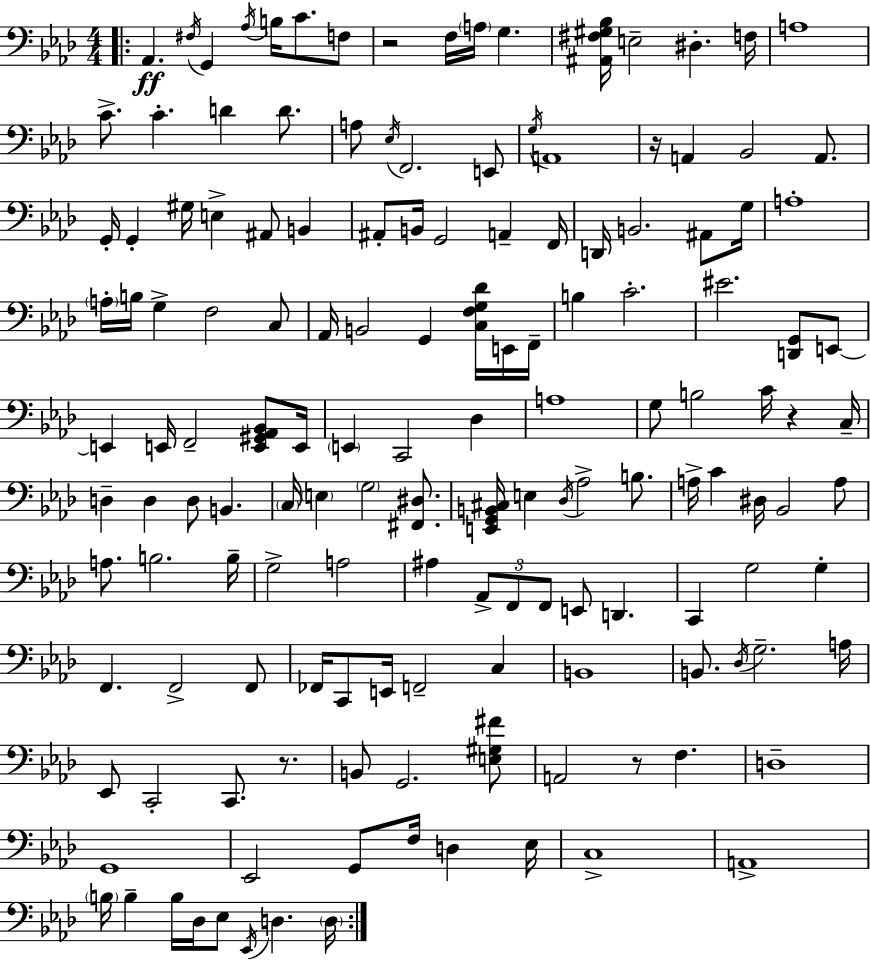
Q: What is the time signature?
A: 4/4